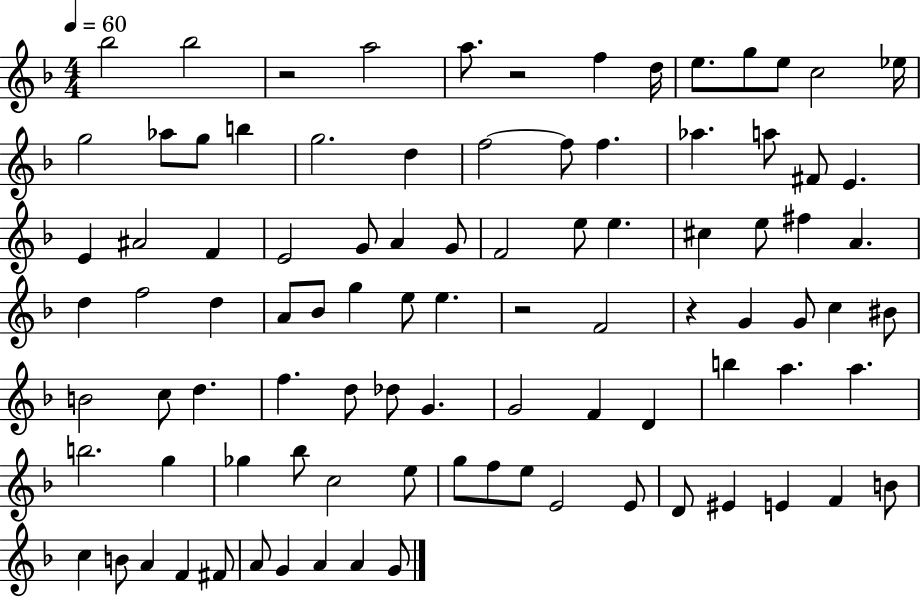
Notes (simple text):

Bb5/h Bb5/h R/h A5/h A5/e. R/h F5/q D5/s E5/e. G5/e E5/e C5/h Eb5/s G5/h Ab5/e G5/e B5/q G5/h. D5/q F5/h F5/e F5/q. Ab5/q. A5/e F#4/e E4/q. E4/q A#4/h F4/q E4/h G4/e A4/q G4/e F4/h E5/e E5/q. C#5/q E5/e F#5/q A4/q. D5/q F5/h D5/q A4/e Bb4/e G5/q E5/e E5/q. R/h F4/h R/q G4/q G4/e C5/q B#4/e B4/h C5/e D5/q. F5/q. D5/e Db5/e G4/q. G4/h F4/q D4/q B5/q A5/q. A5/q. B5/h. G5/q Gb5/q Bb5/e C5/h E5/e G5/e F5/e E5/e E4/h E4/e D4/e E#4/q E4/q F4/q B4/e C5/q B4/e A4/q F4/q F#4/e A4/e G4/q A4/q A4/q G4/e